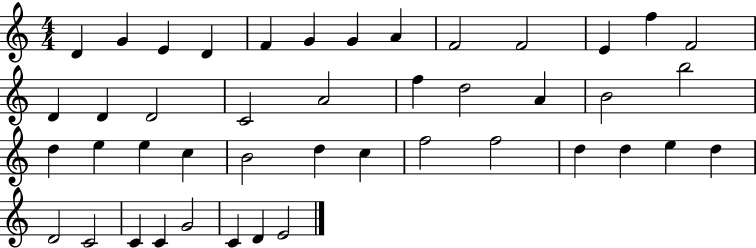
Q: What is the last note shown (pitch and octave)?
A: E4